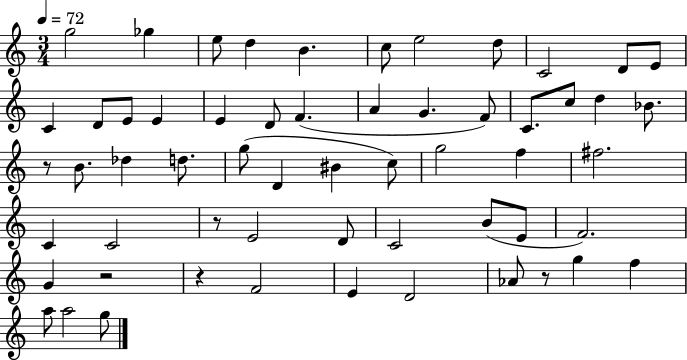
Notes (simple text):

G5/h Gb5/q E5/e D5/q B4/q. C5/e E5/h D5/e C4/h D4/e E4/e C4/q D4/e E4/e E4/q E4/q D4/e F4/q. A4/q G4/q. F4/e C4/e. C5/e D5/q Bb4/e. R/e B4/e. Db5/q D5/e. G5/e D4/q B#4/q C5/e G5/h F5/q F#5/h. C4/q C4/h R/e E4/h D4/e C4/h B4/e E4/e F4/h. G4/q R/h R/q F4/h E4/q D4/h Ab4/e R/e G5/q F5/q A5/e A5/h G5/e